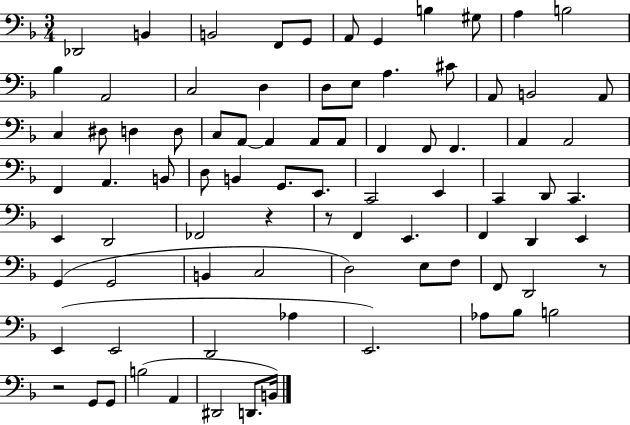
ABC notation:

X:1
T:
M:3/4
L:1/8
K:F clef=bass
_D,,4 =B,,2 | =B,,4 F,, G,, | A,, G,,2 =B,2 ^G, | A,2 =B,4 |
B,2 A,,4 | C,4 D,2 | D, E, A,3 ^C | A,, =B,,4 A,, |
C,2 ^D, =D,2 =D, | C, A,,- A,,2 A,, A,, | F,,2 F,, F,,3 | A,,2 A,,4 |
F,,2 A,,3 =B,, | D, =B,,2 G,,3/2 E,,3/2 | C,,4 E,,2 | C,,2 D,, C,,3 |
E,,2 D,,4 | _F,,4 z2 | z F,,2 E,,3 | F,,2 D,,2 E,,2 |
(G,,2 G,,4 | =B,,2 C,4 | D,4) E, F, | F,, D,,4 z |
(E,,2 E,,4 | D,,4 _A,2 | E,,6) | _A, B, =B,4 |
z4 G,, G,, | (=B,4 A,,2 | ^D,,4 =D,,3/2 =B,,/2) |]